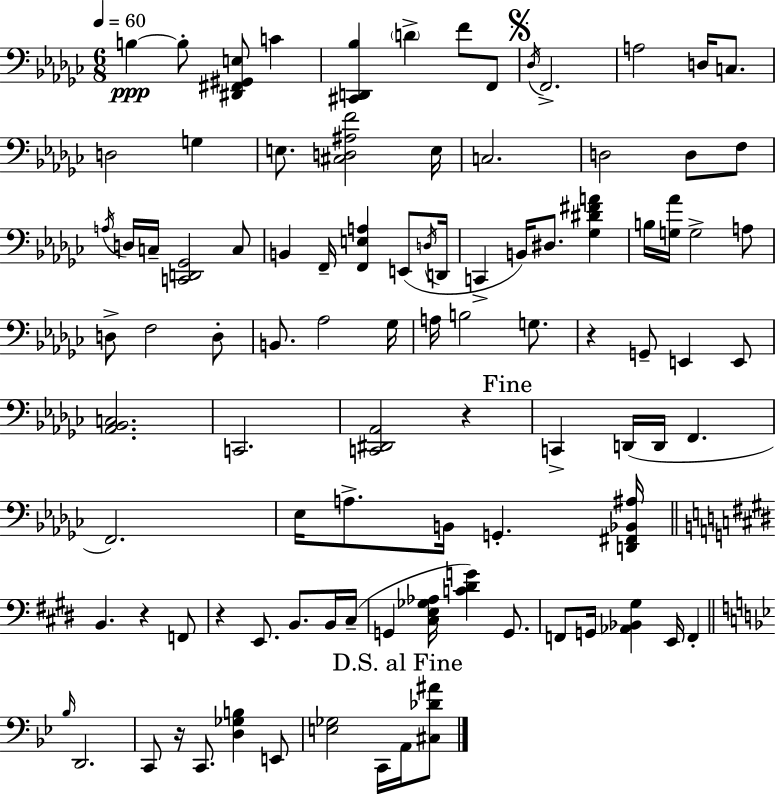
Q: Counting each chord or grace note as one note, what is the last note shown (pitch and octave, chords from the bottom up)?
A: [C#3,Db4,A#4]